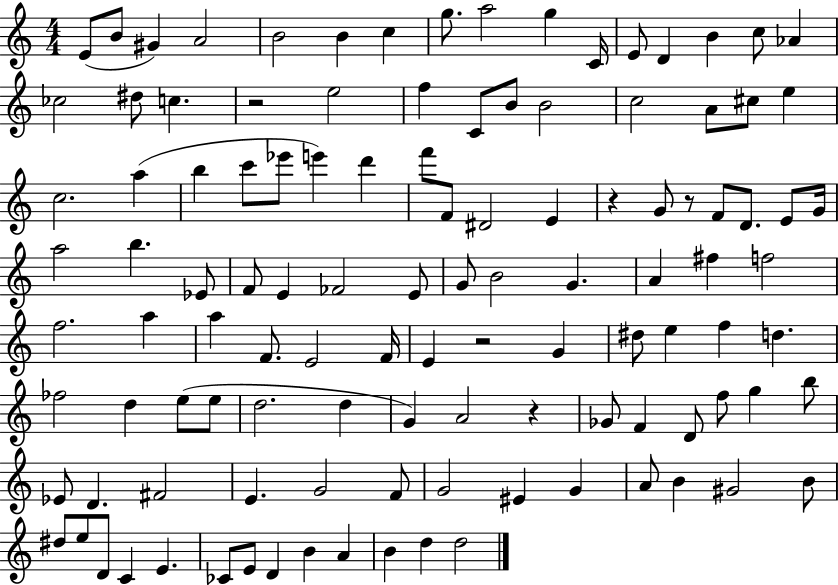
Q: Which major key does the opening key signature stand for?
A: C major